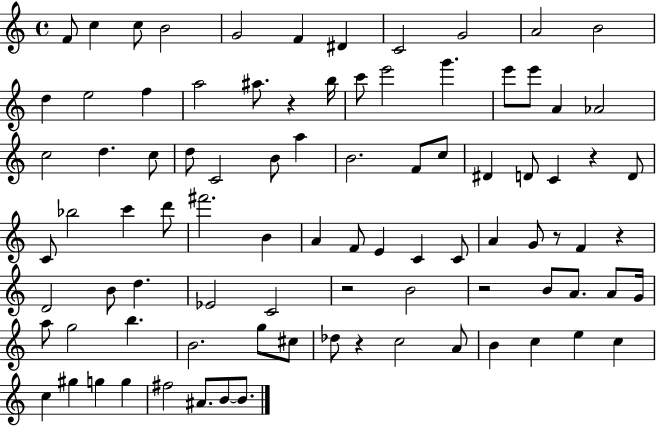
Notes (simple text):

F4/e C5/q C5/e B4/h G4/h F4/q D#4/q C4/h G4/h A4/h B4/h D5/q E5/h F5/q A5/h A#5/e. R/q B5/s C6/e E6/h G6/q. E6/e E6/e A4/q Ab4/h C5/h D5/q. C5/e D5/e C4/h B4/e A5/q B4/h. F4/e C5/e D#4/q D4/e C4/q R/q D4/e C4/e Bb5/h C6/q D6/e F#6/h. B4/q A4/q F4/e E4/q C4/q C4/e A4/q G4/e R/e F4/q R/q D4/h B4/e D5/q. Eb4/h C4/h R/h B4/h R/h B4/e A4/e. A4/e G4/s A5/e G5/h B5/q. B4/h. G5/e C#5/e Db5/e R/q C5/h A4/e B4/q C5/q E5/q C5/q C5/q G#5/q G5/q G5/q F#5/h A#4/e. B4/e B4/e.